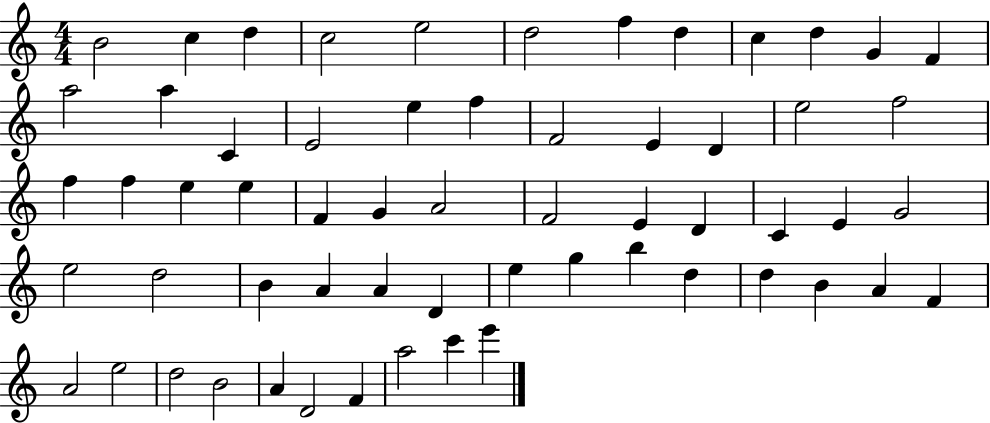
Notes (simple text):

B4/h C5/q D5/q C5/h E5/h D5/h F5/q D5/q C5/q D5/q G4/q F4/q A5/h A5/q C4/q E4/h E5/q F5/q F4/h E4/q D4/q E5/h F5/h F5/q F5/q E5/q E5/q F4/q G4/q A4/h F4/h E4/q D4/q C4/q E4/q G4/h E5/h D5/h B4/q A4/q A4/q D4/q E5/q G5/q B5/q D5/q D5/q B4/q A4/q F4/q A4/h E5/h D5/h B4/h A4/q D4/h F4/q A5/h C6/q E6/q